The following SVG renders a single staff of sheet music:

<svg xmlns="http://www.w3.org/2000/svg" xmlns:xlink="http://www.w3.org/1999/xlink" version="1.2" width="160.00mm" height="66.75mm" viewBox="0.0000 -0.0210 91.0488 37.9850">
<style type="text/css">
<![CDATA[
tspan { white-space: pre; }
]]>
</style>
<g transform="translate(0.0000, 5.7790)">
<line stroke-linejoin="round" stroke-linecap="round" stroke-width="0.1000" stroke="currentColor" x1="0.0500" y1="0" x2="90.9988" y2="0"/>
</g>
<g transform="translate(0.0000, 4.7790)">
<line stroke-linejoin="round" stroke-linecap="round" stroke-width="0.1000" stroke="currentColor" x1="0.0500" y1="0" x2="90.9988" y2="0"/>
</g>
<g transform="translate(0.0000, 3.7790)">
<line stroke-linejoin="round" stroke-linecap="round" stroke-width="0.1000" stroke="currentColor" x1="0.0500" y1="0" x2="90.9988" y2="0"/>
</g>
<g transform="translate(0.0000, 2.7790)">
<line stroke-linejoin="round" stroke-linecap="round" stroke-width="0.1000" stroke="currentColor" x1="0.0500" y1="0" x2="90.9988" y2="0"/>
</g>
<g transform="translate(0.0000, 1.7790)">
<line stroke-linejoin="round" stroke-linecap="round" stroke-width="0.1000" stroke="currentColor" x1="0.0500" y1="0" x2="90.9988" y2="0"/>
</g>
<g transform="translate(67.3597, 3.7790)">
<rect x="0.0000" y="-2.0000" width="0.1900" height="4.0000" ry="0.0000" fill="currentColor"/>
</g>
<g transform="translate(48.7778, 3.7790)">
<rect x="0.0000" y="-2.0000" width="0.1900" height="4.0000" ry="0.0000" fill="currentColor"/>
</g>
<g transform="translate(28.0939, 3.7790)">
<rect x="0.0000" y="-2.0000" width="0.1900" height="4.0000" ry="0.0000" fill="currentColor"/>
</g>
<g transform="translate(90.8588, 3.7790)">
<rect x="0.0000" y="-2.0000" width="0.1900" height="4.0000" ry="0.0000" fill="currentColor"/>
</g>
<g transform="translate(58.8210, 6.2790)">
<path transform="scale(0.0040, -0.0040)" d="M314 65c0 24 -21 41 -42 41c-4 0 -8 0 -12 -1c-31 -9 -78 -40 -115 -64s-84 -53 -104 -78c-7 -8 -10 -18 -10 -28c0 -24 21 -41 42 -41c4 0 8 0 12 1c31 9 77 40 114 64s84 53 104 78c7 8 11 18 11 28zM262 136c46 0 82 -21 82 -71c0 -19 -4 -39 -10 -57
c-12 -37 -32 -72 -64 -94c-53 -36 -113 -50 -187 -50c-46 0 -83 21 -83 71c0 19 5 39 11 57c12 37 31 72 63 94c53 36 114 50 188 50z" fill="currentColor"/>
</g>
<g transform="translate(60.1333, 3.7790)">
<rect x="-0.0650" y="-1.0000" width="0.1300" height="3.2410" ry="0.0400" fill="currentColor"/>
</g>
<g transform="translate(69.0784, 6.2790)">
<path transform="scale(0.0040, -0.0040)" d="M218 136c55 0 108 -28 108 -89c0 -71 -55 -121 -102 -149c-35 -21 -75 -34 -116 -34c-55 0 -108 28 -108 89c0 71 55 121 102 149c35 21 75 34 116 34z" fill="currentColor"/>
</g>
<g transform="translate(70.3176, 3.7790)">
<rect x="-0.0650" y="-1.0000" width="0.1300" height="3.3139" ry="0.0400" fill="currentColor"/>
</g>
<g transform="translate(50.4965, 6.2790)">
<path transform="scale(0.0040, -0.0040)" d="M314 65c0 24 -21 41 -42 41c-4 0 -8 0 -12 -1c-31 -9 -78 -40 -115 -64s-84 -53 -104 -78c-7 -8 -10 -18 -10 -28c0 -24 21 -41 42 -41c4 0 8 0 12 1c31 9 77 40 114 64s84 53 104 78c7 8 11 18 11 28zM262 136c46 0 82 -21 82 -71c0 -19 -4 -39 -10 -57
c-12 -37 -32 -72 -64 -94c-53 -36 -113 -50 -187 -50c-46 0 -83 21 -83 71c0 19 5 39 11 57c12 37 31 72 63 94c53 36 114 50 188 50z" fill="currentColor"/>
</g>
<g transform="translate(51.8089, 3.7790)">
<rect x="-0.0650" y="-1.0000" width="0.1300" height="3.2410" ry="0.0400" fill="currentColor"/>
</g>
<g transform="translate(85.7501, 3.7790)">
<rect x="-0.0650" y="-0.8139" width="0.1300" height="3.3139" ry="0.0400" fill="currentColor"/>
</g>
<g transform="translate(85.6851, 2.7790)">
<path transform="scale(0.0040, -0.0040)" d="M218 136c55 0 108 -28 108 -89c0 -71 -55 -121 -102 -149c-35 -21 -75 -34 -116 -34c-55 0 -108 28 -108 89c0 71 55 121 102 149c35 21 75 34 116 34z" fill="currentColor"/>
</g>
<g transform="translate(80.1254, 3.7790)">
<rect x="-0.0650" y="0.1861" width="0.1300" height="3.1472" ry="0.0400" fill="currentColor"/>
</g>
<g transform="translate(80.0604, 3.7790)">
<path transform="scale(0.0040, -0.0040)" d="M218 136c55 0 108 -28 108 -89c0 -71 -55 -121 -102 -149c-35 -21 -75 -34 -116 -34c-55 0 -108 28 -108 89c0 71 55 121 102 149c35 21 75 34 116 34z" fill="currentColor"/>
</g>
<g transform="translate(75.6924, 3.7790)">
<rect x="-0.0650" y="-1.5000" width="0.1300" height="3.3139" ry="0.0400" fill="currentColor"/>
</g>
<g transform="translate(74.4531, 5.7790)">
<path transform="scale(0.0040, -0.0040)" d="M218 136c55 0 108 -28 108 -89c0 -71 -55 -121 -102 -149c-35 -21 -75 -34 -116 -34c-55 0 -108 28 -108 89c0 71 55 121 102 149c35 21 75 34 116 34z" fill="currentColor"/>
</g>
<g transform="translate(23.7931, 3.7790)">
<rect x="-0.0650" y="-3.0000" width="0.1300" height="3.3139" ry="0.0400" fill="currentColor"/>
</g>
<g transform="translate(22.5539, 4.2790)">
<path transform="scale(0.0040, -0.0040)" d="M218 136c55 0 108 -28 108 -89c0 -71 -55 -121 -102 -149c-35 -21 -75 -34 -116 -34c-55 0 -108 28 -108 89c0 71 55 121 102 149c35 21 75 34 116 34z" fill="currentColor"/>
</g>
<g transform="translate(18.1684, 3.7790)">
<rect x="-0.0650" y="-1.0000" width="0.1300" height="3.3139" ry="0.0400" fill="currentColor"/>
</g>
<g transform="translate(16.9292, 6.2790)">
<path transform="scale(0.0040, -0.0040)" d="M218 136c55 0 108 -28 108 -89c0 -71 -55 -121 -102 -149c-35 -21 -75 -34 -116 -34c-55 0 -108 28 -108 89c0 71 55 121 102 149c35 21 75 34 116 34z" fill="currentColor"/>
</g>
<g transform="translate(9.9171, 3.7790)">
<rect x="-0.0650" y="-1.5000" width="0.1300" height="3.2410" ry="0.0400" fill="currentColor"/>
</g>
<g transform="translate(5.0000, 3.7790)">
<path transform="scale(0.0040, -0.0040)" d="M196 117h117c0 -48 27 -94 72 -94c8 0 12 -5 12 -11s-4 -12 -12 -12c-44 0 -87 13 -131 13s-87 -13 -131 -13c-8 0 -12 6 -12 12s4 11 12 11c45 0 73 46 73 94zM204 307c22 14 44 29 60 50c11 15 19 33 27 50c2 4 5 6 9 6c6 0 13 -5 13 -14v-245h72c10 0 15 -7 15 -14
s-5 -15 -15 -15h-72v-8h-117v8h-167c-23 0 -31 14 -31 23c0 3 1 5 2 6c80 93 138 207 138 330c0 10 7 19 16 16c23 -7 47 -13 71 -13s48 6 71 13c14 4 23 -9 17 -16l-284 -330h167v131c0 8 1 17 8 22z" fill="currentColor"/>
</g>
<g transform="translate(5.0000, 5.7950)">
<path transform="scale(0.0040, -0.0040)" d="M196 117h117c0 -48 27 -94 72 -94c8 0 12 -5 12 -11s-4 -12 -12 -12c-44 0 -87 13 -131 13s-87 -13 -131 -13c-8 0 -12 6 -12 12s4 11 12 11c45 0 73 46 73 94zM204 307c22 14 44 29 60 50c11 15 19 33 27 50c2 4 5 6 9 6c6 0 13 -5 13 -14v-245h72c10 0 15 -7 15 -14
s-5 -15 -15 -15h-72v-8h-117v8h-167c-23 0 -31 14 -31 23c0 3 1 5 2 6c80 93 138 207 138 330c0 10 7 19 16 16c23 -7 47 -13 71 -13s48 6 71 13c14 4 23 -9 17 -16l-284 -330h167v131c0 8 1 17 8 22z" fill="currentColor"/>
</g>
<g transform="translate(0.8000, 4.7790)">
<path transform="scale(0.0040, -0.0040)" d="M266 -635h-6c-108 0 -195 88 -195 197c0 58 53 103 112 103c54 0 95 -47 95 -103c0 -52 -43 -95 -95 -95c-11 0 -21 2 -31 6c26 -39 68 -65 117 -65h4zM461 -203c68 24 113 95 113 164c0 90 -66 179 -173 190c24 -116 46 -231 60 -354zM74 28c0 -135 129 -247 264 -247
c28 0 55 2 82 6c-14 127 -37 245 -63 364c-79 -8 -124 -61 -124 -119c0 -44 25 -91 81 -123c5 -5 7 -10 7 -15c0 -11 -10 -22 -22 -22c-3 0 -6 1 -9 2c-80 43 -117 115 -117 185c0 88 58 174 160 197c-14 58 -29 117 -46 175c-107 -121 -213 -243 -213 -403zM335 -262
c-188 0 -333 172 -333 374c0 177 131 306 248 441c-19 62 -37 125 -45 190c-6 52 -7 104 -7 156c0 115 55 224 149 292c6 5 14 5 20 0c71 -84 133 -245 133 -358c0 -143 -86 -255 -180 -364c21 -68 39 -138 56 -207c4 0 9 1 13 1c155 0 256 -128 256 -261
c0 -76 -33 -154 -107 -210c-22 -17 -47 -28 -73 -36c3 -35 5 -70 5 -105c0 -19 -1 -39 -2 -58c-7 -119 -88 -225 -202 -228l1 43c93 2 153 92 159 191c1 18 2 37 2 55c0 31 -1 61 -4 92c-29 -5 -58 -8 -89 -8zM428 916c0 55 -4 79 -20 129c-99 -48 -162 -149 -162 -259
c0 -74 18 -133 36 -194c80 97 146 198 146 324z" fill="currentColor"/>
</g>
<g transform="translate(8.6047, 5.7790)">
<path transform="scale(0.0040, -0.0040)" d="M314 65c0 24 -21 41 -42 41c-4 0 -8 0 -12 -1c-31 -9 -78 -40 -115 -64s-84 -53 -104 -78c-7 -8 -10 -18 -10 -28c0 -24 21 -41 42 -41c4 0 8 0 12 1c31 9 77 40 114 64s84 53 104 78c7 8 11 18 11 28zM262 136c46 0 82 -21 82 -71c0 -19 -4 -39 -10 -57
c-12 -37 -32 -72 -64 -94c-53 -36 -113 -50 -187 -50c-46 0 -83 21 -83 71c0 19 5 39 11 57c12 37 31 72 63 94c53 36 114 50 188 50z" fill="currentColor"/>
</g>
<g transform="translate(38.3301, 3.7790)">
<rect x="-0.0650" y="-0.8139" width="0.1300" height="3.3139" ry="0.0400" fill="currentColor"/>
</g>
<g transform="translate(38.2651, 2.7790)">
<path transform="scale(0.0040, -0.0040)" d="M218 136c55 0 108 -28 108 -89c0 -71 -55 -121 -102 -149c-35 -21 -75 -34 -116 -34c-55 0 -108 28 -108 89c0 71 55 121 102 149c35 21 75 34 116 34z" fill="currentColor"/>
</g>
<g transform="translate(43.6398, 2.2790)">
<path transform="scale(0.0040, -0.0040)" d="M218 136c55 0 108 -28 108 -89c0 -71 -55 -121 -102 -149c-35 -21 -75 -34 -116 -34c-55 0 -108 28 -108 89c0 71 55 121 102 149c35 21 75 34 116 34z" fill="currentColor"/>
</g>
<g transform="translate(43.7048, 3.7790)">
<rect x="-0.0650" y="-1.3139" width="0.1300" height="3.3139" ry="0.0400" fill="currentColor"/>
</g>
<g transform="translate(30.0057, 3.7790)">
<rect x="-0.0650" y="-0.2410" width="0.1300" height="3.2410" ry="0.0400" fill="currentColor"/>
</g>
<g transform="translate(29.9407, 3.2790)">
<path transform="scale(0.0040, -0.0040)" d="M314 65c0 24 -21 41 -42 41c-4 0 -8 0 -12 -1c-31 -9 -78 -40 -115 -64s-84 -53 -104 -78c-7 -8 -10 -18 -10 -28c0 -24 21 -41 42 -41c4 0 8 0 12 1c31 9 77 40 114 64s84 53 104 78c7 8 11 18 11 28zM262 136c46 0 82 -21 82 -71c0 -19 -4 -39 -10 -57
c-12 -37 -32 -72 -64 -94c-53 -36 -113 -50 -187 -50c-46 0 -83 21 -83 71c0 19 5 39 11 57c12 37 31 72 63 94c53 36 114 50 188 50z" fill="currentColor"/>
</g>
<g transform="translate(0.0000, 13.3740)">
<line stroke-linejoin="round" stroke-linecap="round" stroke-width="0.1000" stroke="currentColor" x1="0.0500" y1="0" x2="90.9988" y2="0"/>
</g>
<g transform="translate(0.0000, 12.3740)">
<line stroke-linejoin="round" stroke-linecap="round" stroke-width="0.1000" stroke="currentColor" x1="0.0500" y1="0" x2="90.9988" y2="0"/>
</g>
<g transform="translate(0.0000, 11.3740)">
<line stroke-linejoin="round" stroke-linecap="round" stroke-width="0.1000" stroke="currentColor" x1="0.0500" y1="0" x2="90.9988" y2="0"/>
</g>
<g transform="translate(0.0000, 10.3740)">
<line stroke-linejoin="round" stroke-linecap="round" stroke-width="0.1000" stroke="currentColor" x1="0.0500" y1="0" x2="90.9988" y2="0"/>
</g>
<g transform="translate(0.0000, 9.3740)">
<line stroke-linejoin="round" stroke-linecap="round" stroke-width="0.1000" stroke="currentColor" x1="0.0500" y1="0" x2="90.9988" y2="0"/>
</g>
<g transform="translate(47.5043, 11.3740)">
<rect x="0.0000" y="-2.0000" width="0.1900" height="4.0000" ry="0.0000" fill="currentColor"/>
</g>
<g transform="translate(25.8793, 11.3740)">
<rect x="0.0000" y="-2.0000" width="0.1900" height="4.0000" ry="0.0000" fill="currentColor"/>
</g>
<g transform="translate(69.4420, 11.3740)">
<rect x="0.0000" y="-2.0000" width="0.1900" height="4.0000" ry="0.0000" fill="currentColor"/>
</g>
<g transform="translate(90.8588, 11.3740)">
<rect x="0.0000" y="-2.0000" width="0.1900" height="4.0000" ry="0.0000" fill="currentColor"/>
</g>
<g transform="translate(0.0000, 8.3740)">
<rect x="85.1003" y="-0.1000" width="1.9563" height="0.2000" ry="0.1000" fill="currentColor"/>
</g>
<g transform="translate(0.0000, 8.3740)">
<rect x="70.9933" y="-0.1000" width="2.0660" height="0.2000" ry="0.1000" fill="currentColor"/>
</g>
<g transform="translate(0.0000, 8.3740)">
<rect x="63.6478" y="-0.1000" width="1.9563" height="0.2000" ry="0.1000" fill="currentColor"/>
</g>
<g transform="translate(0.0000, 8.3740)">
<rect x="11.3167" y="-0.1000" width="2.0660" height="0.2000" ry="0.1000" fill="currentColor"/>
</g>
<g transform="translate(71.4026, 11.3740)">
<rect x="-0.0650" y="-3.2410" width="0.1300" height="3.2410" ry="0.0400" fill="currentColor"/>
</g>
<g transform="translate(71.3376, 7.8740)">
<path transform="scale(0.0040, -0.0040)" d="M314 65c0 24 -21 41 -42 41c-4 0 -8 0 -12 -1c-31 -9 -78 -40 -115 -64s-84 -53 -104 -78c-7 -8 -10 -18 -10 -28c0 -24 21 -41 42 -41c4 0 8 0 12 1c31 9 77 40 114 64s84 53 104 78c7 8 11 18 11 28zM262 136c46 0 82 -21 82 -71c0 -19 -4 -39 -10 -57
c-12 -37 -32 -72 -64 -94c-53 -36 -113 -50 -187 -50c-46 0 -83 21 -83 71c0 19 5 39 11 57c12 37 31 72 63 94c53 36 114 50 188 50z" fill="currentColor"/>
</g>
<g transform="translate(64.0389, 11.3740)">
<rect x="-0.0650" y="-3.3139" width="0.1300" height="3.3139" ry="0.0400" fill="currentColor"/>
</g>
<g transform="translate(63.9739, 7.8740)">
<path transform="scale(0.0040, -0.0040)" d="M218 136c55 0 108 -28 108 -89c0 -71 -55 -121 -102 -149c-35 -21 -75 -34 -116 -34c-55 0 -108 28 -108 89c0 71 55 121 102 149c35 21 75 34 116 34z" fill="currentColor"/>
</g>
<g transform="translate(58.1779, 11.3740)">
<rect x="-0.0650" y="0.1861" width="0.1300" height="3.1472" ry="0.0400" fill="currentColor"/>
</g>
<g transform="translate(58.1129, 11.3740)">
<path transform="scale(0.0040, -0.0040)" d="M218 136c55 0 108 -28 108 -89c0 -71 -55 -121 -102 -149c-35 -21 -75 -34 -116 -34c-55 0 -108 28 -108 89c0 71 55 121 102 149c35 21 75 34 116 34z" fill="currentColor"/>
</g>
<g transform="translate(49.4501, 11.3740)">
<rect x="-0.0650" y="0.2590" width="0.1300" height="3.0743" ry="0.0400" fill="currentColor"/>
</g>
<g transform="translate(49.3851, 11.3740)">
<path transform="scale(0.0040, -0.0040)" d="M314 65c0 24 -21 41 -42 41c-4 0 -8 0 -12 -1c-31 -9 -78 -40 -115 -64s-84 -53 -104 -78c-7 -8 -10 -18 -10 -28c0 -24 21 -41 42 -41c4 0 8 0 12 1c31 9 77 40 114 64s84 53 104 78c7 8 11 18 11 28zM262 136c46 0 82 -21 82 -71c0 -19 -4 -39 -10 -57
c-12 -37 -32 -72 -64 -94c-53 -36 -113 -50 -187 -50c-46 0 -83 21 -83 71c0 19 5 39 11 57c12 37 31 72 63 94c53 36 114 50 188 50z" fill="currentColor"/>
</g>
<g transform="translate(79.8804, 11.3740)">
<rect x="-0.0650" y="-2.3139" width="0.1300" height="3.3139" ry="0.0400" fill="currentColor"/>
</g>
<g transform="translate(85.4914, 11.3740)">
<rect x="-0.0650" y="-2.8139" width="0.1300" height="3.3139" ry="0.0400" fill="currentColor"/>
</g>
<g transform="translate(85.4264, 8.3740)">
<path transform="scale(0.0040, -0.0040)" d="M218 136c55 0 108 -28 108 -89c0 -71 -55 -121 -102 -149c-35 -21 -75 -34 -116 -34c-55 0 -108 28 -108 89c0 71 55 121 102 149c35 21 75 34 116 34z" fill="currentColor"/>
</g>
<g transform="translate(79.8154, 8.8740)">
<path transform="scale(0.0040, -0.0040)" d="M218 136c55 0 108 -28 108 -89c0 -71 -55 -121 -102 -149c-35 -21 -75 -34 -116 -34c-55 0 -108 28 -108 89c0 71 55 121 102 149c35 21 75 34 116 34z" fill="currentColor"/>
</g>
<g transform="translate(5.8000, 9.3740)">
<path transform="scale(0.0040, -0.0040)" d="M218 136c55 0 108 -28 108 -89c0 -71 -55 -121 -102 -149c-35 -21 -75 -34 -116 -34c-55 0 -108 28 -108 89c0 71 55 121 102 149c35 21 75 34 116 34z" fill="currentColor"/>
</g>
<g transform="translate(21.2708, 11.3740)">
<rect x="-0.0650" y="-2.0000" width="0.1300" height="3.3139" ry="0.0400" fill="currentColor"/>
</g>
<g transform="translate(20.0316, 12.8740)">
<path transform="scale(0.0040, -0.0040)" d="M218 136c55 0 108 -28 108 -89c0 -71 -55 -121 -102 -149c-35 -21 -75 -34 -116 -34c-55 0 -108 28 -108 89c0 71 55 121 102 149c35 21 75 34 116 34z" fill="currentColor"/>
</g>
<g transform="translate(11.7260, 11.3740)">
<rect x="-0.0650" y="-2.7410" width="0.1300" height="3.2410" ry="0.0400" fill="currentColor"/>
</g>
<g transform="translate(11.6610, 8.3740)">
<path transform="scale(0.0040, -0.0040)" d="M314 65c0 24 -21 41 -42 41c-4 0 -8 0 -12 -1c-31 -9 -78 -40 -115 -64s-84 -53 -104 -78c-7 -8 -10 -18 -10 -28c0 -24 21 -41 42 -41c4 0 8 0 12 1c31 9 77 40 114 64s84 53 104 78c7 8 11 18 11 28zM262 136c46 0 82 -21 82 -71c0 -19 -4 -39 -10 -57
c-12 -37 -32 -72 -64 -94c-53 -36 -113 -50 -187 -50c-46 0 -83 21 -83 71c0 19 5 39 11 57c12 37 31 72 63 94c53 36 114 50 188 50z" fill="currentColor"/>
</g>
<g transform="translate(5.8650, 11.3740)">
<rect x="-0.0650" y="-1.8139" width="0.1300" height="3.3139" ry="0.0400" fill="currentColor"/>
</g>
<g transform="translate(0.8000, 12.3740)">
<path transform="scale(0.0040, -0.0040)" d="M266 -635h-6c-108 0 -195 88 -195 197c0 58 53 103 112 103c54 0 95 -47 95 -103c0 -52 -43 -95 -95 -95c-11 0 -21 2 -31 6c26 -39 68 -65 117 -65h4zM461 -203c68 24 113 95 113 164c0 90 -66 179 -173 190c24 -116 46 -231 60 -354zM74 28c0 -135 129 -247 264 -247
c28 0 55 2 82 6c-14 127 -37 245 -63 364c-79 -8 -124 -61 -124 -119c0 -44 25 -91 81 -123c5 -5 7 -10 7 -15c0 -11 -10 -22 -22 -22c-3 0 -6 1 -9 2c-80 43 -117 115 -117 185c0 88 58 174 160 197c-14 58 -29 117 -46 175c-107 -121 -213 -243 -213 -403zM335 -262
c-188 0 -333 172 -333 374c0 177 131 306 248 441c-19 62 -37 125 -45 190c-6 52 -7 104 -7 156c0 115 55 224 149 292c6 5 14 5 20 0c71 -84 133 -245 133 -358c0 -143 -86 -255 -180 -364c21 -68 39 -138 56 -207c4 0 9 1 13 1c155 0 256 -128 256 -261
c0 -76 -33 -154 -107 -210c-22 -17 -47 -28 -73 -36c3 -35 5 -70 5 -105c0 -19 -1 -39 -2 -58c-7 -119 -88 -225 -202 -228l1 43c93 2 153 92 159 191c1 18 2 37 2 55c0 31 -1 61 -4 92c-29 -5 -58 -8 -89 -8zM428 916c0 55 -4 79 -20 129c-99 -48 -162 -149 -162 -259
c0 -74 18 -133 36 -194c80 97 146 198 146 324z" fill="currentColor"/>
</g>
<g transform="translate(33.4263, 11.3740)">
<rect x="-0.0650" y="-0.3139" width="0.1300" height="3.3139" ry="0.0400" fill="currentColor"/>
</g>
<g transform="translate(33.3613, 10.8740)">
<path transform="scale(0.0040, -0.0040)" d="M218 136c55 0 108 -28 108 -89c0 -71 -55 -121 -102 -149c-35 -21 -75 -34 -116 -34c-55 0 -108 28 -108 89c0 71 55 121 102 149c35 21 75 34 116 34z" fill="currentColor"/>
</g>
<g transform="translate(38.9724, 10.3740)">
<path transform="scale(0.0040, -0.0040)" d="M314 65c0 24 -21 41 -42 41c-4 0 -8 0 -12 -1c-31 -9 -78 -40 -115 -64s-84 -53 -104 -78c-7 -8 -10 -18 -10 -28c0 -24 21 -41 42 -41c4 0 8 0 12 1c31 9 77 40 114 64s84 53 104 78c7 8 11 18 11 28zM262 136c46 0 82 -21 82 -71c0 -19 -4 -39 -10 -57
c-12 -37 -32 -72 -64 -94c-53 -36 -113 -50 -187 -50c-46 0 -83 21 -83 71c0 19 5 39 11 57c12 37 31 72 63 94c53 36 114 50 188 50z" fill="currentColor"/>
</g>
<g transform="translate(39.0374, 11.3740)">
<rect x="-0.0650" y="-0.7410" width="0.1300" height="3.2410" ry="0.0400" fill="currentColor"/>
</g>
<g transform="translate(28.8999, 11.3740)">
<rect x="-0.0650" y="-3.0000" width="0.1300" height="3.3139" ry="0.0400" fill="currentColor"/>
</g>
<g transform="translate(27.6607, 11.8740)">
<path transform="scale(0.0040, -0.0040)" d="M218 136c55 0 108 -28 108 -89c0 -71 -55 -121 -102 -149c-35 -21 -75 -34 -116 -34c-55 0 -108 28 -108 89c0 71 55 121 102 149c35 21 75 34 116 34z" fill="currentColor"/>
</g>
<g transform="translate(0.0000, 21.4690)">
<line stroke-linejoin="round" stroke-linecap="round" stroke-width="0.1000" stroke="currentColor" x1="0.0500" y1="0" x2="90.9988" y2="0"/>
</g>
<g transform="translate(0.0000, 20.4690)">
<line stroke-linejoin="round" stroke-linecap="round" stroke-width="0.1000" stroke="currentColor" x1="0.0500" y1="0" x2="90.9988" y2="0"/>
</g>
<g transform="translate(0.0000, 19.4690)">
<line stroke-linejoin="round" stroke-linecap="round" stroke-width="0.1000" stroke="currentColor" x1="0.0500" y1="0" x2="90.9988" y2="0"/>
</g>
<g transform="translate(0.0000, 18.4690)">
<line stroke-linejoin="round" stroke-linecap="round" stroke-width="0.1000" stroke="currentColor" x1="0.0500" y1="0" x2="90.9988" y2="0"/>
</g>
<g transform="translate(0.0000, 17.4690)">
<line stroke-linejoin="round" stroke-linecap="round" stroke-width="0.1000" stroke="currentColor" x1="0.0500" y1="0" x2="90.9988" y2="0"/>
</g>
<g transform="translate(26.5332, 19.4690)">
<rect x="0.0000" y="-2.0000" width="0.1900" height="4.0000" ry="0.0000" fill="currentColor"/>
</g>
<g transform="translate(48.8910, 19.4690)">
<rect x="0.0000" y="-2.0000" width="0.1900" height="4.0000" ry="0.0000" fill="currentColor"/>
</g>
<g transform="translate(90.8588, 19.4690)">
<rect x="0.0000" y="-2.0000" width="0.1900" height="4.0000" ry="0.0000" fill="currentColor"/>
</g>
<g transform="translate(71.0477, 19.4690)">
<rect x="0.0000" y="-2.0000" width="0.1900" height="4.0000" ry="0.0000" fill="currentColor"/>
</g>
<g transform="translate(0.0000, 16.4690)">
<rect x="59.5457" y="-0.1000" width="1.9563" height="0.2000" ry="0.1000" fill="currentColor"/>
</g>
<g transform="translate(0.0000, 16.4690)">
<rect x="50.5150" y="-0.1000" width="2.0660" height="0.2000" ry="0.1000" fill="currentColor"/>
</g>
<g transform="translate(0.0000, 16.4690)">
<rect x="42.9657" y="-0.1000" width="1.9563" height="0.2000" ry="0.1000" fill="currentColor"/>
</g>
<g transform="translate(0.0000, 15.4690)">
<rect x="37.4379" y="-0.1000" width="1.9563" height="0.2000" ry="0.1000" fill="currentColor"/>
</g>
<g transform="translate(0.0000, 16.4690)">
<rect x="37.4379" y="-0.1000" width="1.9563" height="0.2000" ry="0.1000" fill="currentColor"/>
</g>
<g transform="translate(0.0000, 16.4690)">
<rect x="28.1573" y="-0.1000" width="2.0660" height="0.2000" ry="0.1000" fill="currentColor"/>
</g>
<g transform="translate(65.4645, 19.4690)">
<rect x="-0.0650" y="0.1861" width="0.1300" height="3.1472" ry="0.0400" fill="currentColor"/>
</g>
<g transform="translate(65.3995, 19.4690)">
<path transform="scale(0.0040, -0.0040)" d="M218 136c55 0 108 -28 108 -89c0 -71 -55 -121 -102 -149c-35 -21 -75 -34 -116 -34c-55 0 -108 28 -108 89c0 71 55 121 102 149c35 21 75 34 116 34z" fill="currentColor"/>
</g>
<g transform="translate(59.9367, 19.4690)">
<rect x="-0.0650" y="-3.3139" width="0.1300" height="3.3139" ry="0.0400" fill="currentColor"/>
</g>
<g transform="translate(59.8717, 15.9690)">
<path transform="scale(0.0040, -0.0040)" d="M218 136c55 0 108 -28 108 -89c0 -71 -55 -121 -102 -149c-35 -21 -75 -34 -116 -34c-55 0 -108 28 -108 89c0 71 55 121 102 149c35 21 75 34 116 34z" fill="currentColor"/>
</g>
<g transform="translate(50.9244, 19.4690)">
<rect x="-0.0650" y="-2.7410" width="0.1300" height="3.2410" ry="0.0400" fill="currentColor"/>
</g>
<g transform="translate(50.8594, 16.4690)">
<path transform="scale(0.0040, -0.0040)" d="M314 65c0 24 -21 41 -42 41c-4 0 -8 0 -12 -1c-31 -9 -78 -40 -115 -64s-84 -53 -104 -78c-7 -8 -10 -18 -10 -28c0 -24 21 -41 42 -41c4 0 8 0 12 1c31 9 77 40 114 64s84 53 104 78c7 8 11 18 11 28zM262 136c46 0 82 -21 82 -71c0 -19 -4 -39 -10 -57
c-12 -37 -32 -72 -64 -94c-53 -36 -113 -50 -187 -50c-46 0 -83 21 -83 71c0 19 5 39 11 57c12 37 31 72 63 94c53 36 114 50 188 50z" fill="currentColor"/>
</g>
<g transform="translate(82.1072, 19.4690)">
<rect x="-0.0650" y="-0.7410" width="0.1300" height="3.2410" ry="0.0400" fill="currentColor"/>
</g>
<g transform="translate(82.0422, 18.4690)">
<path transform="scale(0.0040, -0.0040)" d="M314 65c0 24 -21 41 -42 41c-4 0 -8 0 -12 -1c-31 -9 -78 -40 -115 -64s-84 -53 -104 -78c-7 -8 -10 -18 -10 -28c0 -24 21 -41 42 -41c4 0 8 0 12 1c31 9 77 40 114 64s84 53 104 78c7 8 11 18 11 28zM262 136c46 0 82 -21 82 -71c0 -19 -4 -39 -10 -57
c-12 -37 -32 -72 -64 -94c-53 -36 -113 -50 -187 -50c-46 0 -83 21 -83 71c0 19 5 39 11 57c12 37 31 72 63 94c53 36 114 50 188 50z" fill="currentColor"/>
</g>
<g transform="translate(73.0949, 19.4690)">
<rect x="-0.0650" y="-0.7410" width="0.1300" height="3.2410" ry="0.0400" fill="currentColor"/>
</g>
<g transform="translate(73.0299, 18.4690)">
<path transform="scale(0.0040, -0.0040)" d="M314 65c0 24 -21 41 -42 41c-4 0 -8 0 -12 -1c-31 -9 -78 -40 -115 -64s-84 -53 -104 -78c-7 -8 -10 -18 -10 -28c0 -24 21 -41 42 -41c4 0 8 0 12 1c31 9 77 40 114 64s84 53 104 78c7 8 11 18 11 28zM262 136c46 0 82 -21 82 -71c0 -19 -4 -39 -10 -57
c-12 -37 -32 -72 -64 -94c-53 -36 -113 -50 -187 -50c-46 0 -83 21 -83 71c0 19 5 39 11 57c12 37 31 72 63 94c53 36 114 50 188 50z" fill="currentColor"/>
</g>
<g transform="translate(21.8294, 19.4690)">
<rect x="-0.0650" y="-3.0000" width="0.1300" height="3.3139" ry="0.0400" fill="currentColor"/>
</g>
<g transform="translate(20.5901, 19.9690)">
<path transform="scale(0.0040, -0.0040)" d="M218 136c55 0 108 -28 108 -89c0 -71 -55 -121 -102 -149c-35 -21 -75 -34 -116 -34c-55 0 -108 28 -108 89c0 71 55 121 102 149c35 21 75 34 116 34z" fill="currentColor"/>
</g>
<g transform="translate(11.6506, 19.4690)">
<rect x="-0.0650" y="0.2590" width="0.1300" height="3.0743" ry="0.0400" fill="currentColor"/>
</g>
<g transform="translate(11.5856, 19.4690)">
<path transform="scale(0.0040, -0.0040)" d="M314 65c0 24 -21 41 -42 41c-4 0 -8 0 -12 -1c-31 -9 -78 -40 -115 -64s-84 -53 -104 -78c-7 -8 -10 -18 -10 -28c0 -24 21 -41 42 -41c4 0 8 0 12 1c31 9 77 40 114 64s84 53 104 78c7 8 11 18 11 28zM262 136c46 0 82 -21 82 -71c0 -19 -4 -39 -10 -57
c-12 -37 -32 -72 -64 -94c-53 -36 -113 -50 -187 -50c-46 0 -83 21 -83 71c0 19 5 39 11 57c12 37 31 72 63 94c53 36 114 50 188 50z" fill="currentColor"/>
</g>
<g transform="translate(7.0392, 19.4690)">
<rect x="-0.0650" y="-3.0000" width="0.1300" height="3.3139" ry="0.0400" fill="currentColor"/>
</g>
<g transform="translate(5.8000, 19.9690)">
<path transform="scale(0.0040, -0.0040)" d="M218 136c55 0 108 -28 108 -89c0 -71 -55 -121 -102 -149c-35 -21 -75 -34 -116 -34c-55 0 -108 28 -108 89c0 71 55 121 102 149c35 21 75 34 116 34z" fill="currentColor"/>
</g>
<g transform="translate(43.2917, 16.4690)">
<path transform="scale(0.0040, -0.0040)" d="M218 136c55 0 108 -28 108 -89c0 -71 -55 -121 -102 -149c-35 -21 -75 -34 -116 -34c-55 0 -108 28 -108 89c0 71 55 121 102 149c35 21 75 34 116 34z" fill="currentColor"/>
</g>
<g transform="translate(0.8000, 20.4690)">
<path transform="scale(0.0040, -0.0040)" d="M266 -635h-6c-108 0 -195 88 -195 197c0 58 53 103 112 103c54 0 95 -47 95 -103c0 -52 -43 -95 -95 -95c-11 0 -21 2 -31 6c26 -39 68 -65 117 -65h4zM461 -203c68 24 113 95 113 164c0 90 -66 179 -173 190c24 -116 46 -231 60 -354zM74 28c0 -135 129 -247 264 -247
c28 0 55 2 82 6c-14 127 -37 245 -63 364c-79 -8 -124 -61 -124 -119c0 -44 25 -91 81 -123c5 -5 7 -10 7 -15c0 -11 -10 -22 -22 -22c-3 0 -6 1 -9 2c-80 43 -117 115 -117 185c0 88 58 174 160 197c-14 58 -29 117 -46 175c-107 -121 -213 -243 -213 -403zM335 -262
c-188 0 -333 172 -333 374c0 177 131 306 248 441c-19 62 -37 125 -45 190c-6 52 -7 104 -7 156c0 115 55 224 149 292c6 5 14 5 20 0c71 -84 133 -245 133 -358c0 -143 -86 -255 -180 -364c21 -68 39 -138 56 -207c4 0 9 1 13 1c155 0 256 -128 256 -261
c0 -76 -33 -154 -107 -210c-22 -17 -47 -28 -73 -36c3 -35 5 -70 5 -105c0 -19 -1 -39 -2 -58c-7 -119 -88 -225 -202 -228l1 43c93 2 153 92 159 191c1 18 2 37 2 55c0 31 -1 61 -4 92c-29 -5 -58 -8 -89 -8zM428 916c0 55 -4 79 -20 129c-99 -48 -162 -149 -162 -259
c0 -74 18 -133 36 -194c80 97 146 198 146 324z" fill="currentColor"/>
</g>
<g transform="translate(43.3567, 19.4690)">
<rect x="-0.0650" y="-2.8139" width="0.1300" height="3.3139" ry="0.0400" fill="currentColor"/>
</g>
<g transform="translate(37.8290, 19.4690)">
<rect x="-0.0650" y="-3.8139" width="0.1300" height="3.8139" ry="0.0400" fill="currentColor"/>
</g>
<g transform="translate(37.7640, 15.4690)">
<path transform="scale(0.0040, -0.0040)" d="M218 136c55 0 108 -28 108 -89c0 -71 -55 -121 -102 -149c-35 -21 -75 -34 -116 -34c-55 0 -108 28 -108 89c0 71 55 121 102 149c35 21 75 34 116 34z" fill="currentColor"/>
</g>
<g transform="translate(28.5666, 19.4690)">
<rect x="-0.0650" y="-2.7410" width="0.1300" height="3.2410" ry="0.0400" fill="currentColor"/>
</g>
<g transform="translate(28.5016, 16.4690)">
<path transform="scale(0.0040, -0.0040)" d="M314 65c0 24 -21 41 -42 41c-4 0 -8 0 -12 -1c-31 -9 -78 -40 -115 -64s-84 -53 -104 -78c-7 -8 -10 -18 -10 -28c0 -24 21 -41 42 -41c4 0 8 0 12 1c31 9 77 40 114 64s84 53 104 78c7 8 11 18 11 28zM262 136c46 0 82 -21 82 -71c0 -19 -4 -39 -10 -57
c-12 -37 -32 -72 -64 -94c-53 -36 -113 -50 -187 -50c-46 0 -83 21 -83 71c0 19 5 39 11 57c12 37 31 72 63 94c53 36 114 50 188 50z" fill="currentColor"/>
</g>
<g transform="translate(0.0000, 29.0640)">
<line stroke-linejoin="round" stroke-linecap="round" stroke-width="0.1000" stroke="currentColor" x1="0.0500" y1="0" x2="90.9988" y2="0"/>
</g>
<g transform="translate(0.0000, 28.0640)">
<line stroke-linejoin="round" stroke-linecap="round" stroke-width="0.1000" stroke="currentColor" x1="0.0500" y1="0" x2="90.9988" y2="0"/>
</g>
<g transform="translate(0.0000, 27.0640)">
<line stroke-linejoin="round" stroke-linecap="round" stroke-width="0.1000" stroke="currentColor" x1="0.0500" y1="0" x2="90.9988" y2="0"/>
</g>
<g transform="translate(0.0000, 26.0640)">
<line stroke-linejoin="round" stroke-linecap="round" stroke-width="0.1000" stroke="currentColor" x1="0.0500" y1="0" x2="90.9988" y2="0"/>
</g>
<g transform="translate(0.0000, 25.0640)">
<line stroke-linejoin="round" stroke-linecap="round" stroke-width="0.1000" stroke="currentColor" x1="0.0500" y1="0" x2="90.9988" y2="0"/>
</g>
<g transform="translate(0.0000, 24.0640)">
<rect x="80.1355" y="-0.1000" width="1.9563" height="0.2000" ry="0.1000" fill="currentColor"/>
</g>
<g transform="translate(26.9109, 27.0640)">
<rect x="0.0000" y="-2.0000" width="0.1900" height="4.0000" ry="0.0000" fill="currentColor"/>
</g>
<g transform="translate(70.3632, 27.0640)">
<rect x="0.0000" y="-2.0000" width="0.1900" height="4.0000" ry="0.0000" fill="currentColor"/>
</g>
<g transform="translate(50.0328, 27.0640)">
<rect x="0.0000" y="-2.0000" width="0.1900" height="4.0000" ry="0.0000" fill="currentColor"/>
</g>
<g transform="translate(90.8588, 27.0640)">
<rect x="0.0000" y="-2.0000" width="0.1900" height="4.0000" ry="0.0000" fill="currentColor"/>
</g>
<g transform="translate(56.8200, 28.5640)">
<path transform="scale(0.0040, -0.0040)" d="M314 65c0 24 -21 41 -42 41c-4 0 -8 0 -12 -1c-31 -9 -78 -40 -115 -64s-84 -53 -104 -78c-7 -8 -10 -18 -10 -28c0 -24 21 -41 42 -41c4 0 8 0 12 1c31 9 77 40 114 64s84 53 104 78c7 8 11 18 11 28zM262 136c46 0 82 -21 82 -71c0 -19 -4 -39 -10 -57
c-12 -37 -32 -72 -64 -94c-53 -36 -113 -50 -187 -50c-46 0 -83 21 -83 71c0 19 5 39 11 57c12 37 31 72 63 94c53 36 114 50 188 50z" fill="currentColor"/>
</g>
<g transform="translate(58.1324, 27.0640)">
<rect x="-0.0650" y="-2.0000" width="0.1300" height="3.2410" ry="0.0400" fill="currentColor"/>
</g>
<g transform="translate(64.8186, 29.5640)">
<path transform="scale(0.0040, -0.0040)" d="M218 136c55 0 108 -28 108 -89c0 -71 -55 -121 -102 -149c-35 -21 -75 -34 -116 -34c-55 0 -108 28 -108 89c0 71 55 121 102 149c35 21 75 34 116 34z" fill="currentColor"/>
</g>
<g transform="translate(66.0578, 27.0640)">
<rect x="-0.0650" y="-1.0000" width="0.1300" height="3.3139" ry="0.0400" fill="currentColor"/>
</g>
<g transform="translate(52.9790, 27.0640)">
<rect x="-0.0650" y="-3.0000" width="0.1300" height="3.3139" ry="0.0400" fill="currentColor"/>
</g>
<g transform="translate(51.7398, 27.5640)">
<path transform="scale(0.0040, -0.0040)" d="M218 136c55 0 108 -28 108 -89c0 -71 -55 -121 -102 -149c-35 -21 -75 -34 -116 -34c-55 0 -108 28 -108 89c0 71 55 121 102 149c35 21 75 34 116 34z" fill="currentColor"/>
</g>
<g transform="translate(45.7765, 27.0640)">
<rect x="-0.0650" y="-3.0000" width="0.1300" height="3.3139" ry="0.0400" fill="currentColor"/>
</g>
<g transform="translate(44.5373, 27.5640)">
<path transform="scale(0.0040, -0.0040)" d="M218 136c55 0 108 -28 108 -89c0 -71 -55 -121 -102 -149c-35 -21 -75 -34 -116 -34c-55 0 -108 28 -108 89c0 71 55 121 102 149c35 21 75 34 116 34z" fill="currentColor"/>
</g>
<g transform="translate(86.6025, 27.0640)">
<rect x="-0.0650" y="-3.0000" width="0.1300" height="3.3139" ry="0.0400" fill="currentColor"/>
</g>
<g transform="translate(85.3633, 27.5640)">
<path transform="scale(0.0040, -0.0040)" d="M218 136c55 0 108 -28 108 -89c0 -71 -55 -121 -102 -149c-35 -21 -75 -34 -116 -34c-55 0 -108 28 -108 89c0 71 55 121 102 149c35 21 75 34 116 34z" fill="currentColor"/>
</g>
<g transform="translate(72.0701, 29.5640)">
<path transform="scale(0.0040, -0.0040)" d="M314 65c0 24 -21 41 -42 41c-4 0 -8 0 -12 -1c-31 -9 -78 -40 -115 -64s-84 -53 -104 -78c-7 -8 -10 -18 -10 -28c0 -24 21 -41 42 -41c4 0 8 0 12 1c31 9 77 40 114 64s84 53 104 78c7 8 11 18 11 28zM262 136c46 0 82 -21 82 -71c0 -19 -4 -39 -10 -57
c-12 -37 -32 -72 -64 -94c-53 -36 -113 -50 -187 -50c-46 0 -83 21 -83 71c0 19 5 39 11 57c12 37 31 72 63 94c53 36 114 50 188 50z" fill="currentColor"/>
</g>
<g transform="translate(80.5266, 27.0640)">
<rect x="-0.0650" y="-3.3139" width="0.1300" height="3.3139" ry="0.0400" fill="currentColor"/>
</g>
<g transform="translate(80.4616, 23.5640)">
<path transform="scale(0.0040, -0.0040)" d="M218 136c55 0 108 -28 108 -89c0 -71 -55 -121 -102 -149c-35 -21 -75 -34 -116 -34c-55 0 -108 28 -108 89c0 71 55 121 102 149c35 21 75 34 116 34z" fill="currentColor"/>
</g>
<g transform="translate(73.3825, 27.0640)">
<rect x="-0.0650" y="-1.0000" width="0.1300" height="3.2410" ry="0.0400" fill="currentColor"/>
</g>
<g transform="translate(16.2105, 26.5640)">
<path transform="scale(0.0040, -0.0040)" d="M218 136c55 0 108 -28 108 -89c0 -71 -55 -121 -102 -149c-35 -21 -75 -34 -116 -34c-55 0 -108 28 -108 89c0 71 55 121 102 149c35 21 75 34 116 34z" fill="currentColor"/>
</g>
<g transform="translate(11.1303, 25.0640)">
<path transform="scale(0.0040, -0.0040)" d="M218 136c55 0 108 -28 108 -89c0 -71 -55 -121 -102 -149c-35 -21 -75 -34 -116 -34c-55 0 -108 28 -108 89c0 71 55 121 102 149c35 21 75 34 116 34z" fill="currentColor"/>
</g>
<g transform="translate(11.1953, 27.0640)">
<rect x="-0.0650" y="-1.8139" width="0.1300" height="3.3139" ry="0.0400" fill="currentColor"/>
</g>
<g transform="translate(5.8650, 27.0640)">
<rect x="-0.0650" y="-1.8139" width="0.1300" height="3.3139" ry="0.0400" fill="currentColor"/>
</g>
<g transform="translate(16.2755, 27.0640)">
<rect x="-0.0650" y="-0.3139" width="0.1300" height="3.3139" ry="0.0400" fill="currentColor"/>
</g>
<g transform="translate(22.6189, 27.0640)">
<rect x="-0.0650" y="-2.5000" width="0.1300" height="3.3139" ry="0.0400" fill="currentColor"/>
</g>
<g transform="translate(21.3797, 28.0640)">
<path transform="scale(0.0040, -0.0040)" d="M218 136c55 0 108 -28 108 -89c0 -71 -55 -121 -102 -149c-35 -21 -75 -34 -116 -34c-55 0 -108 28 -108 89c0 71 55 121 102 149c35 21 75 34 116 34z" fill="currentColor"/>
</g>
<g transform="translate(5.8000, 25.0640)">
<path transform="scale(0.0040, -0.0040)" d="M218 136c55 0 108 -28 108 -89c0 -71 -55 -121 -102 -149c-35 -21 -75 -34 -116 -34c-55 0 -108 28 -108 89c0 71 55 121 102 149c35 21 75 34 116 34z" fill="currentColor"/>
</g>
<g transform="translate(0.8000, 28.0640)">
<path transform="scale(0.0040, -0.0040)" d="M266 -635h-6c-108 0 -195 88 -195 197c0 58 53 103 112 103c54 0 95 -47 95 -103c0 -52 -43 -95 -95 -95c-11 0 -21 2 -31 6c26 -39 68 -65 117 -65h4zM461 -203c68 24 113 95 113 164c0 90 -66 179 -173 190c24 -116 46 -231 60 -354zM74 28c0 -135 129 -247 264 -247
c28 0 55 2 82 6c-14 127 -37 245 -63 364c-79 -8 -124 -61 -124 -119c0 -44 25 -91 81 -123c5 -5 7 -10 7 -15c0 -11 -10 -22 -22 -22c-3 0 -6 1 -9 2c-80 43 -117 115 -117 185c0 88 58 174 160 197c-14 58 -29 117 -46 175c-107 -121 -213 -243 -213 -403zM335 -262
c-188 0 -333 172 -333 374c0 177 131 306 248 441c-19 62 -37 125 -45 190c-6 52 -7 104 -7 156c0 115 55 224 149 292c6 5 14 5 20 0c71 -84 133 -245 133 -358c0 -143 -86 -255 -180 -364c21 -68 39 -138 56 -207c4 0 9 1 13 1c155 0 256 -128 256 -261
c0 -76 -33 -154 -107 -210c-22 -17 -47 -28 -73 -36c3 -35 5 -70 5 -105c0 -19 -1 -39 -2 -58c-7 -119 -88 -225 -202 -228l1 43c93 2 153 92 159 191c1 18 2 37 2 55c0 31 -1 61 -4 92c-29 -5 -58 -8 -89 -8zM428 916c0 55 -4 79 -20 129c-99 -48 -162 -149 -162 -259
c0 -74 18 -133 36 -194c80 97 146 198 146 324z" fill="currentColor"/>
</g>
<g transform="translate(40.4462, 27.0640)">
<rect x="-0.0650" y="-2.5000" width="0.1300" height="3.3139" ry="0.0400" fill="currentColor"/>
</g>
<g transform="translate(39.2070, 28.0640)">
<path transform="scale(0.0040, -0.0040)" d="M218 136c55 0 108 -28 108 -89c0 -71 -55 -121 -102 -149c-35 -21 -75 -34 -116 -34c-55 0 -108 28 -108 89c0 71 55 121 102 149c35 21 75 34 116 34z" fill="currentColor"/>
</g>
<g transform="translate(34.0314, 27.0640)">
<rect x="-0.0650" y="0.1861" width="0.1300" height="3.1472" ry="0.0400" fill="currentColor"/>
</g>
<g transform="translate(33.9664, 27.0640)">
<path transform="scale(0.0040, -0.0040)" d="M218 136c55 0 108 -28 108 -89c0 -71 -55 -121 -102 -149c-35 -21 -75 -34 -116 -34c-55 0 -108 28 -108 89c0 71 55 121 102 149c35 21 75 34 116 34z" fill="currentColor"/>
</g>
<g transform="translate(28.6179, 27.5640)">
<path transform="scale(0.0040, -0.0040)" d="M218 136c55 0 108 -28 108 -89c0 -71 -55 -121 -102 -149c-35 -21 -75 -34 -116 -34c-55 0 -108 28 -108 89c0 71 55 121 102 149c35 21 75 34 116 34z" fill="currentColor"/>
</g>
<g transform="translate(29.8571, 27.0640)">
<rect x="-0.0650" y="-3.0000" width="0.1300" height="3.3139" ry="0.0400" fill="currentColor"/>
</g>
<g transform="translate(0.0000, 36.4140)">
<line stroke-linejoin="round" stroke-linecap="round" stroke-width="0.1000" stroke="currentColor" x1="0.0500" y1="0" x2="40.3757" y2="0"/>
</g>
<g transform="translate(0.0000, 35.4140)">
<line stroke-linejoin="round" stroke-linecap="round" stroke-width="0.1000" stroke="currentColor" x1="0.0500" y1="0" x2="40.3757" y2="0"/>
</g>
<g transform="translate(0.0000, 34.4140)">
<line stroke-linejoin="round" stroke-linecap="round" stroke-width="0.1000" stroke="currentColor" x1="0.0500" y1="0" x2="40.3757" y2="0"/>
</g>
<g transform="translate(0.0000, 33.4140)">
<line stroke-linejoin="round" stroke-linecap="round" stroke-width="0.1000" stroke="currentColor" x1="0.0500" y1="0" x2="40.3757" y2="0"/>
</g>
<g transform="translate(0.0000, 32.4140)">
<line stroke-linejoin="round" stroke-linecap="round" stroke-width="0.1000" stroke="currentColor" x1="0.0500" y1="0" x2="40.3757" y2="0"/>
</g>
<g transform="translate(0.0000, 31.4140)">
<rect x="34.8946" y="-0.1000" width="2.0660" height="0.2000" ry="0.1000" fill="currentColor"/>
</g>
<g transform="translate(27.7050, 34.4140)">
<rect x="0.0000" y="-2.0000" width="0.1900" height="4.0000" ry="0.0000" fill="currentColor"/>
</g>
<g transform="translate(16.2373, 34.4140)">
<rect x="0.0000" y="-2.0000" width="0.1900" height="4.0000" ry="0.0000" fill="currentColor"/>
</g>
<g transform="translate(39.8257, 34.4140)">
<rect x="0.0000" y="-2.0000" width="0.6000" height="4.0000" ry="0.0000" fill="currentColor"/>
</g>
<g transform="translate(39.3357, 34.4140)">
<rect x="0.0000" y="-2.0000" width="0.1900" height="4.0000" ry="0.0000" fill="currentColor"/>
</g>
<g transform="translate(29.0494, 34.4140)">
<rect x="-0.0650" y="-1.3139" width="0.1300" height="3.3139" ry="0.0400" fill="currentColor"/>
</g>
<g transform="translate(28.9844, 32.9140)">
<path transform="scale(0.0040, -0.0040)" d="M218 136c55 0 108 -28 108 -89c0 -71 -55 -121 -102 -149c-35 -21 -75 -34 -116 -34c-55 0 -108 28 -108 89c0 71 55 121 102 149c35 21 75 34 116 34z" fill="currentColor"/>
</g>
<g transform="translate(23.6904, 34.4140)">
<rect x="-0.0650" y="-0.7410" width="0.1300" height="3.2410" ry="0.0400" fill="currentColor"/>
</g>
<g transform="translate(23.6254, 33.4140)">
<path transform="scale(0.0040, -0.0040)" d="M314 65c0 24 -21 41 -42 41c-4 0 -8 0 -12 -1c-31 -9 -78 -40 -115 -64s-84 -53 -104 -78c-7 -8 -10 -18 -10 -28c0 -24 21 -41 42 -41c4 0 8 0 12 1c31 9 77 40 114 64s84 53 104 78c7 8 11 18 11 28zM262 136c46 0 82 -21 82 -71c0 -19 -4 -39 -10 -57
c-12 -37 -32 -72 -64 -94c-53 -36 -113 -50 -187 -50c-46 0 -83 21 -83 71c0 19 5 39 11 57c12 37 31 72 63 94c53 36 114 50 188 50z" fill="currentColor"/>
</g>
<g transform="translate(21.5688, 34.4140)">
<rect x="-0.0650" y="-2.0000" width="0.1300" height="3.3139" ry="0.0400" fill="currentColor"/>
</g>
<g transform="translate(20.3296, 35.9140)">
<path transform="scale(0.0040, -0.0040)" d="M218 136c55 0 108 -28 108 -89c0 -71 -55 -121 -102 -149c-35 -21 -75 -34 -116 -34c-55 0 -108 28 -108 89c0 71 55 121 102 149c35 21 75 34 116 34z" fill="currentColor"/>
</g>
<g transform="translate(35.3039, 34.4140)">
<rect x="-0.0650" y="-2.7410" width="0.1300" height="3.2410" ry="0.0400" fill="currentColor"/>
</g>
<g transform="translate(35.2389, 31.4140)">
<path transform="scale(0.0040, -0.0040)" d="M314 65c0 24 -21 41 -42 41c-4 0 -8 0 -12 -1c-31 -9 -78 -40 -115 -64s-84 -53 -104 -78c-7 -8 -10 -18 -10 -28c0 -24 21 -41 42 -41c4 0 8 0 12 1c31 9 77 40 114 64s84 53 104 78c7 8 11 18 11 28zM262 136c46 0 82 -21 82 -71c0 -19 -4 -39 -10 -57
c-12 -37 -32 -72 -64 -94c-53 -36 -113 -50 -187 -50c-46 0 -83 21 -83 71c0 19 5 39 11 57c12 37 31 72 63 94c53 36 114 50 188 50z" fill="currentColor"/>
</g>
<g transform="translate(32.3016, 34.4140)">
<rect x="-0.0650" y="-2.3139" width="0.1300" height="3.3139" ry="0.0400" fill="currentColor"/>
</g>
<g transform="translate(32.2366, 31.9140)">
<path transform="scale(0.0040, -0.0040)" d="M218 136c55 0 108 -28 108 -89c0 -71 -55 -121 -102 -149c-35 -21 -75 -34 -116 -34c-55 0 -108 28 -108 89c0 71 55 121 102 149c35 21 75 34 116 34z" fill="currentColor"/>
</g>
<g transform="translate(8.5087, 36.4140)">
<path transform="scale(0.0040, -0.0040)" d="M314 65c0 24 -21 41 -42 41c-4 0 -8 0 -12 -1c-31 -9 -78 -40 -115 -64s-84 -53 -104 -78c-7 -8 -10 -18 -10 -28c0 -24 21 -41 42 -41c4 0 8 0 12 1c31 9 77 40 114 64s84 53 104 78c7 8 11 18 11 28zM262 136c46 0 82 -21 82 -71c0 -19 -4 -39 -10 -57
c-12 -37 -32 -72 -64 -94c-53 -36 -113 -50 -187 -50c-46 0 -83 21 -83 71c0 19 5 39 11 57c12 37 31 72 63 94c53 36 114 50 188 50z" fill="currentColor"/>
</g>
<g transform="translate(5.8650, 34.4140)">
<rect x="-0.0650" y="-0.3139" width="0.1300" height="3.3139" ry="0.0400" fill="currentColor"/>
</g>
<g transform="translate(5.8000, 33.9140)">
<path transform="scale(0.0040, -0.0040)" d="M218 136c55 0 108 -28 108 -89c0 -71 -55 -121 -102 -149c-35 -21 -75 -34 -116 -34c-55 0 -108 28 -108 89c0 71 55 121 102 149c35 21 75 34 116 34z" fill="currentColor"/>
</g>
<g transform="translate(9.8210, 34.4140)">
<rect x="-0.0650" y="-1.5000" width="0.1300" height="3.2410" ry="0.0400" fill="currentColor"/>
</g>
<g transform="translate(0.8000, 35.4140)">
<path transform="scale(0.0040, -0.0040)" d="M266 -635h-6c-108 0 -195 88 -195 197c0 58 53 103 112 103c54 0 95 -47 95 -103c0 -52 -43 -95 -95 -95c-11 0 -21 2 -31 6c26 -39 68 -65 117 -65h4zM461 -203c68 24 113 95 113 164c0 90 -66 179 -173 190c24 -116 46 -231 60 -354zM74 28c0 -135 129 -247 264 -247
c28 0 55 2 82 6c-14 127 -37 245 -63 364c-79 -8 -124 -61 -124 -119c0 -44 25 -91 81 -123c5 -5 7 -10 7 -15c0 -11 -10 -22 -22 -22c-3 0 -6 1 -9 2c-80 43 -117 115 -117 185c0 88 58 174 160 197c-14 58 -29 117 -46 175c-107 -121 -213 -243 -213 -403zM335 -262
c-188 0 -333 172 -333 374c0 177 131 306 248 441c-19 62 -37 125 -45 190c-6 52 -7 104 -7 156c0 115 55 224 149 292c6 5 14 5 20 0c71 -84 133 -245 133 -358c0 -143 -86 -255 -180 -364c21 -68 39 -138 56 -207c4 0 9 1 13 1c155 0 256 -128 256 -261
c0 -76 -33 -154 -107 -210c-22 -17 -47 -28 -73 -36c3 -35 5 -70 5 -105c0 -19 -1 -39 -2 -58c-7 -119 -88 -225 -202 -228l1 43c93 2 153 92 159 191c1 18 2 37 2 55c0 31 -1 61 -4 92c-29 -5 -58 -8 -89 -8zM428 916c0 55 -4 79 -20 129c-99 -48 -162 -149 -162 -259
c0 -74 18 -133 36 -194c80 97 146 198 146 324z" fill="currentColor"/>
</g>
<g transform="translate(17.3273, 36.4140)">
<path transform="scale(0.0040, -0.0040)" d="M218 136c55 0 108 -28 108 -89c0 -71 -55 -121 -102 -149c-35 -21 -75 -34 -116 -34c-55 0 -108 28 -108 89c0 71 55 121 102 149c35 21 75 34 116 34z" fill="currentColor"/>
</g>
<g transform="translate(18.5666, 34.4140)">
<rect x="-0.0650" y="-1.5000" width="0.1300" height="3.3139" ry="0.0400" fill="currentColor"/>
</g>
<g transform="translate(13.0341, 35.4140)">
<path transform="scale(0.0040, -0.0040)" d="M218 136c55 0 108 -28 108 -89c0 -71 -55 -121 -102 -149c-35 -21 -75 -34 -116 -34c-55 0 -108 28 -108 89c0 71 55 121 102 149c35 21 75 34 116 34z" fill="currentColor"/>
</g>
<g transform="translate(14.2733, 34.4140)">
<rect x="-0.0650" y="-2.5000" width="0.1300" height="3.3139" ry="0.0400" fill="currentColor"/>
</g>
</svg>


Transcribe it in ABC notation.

X:1
T:
M:4/4
L:1/8
K:C
E4 D2 A2 | c4 d2 e2 | D4 D4 | D2 E2 B2 d2 |
f2 a4 F2 | A2 c2 d4 | B4 B2 b2 | b4 g2 a2 |
A2 B4 A2 | a4 c'2 a2 | a4 b2 B2 | d4 d4 |
f2 f2 c2 G2 | A2 B2 G2 A2 | A2 F4 D2 | D4 b2 A2 |
c2 E4 G2 | E2 F2 d4 | e2 g2 a4 |]